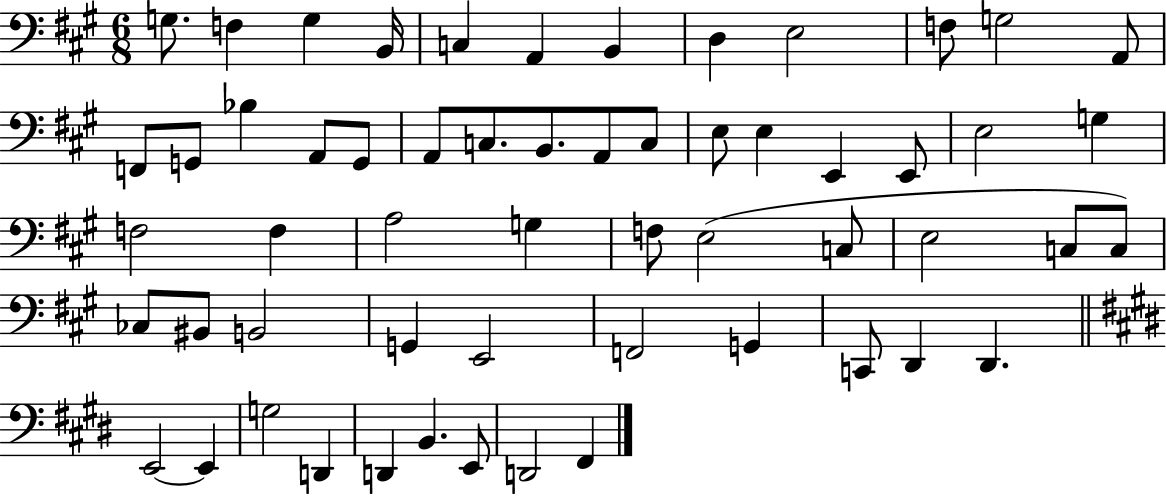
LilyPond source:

{
  \clef bass
  \numericTimeSignature
  \time 6/8
  \key a \major
  g8. f4 g4 b,16 | c4 a,4 b,4 | d4 e2 | f8 g2 a,8 | \break f,8 g,8 bes4 a,8 g,8 | a,8 c8. b,8. a,8 c8 | e8 e4 e,4 e,8 | e2 g4 | \break f2 f4 | a2 g4 | f8 e2( c8 | e2 c8 c8) | \break ces8 bis,8 b,2 | g,4 e,2 | f,2 g,4 | c,8 d,4 d,4. | \break \bar "||" \break \key e \major e,2~ e,4 | g2 d,4 | d,4 b,4. e,8 | d,2 fis,4 | \break \bar "|."
}